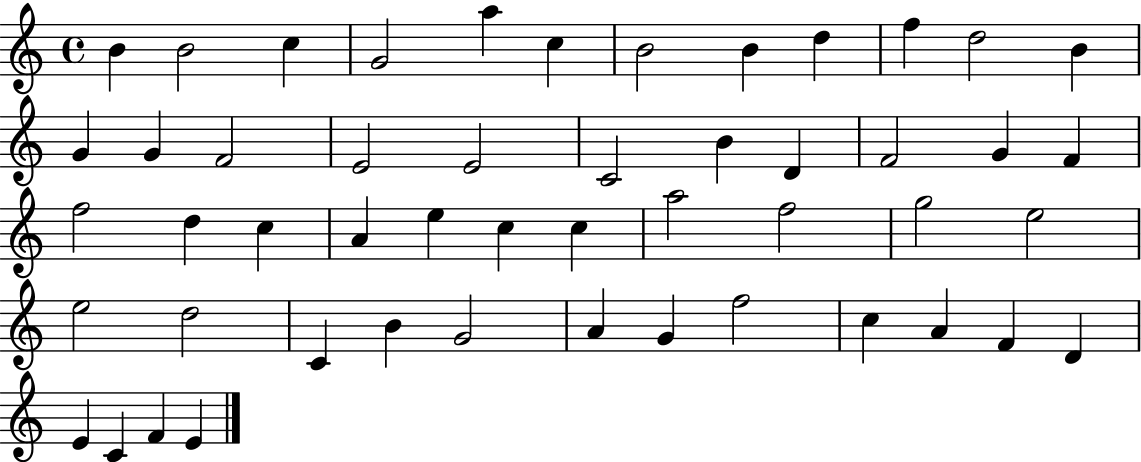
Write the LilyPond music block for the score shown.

{
  \clef treble
  \time 4/4
  \defaultTimeSignature
  \key c \major
  b'4 b'2 c''4 | g'2 a''4 c''4 | b'2 b'4 d''4 | f''4 d''2 b'4 | \break g'4 g'4 f'2 | e'2 e'2 | c'2 b'4 d'4 | f'2 g'4 f'4 | \break f''2 d''4 c''4 | a'4 e''4 c''4 c''4 | a''2 f''2 | g''2 e''2 | \break e''2 d''2 | c'4 b'4 g'2 | a'4 g'4 f''2 | c''4 a'4 f'4 d'4 | \break e'4 c'4 f'4 e'4 | \bar "|."
}